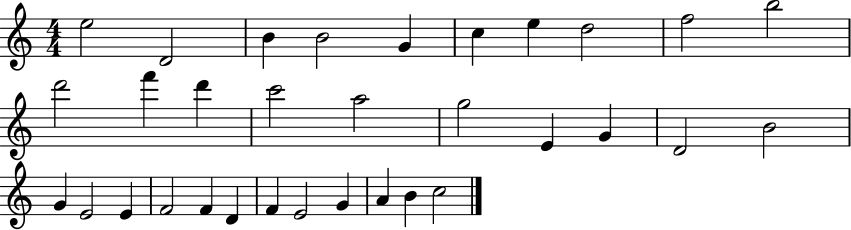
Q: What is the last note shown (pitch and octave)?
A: C5